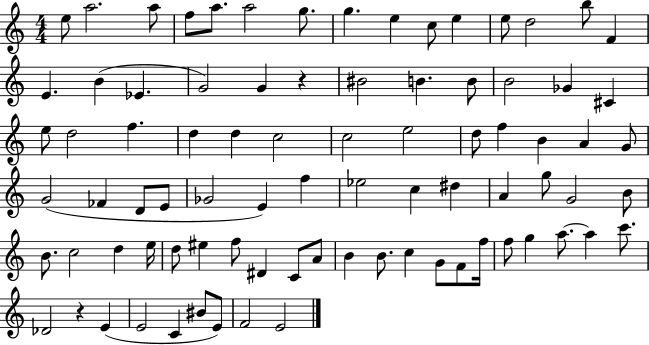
E5/e A5/h. A5/e F5/e A5/e. A5/h G5/e. G5/q. E5/q C5/e E5/q E5/e D5/h B5/e F4/q E4/q. B4/q Eb4/q. G4/h G4/q R/q B#4/h B4/q. B4/e B4/h Gb4/q C#4/q E5/e D5/h F5/q. D5/q D5/q C5/h C5/h E5/h D5/e F5/q B4/q A4/q G4/e G4/h Fb4/q D4/e E4/e Gb4/h E4/q F5/q Eb5/h C5/q D#5/q A4/q G5/e G4/h B4/e B4/e. C5/h D5/q E5/s D5/e E#5/q F5/e D#4/q C4/e A4/e B4/q B4/e. C5/q G4/e F4/e F5/s F5/e G5/q A5/e. A5/q C6/e. Db4/h R/q E4/q E4/h C4/q B#4/e E4/e F4/h E4/h